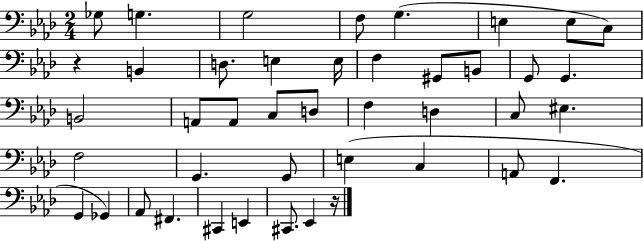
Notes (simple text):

Gb3/e G3/q. G3/h F3/e G3/q. E3/q E3/e C3/e R/q B2/q D3/e. E3/q E3/s F3/q G#2/e B2/e G2/e G2/q. B2/h A2/e A2/e C3/e D3/e F3/q D3/q C3/e E#3/q. F3/h G2/q. G2/e E3/q C3/q A2/e F2/q. G2/q Gb2/q Ab2/e F#2/q. C#2/q E2/q C#2/e. Eb2/q R/s